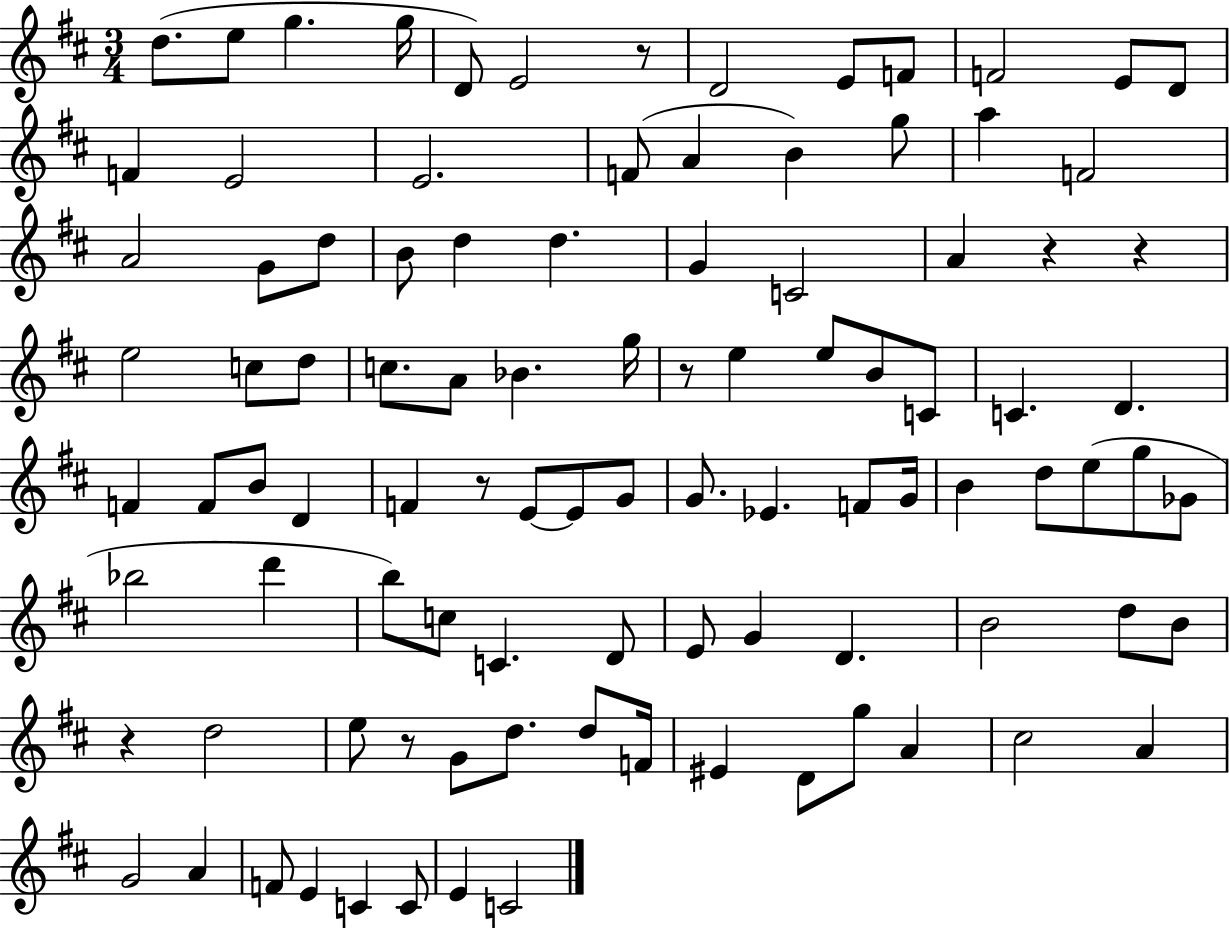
D5/e. E5/e G5/q. G5/s D4/e E4/h R/e D4/h E4/e F4/e F4/h E4/e D4/e F4/q E4/h E4/h. F4/e A4/q B4/q G5/e A5/q F4/h A4/h G4/e D5/e B4/e D5/q D5/q. G4/q C4/h A4/q R/q R/q E5/h C5/e D5/e C5/e. A4/e Bb4/q. G5/s R/e E5/q E5/e B4/e C4/e C4/q. D4/q. F4/q F4/e B4/e D4/q F4/q R/e E4/e E4/e G4/e G4/e. Eb4/q. F4/e G4/s B4/q D5/e E5/e G5/e Gb4/e Bb5/h D6/q B5/e C5/e C4/q. D4/e E4/e G4/q D4/q. B4/h D5/e B4/e R/q D5/h E5/e R/e G4/e D5/e. D5/e F4/s E#4/q D4/e G5/e A4/q C#5/h A4/q G4/h A4/q F4/e E4/q C4/q C4/e E4/q C4/h